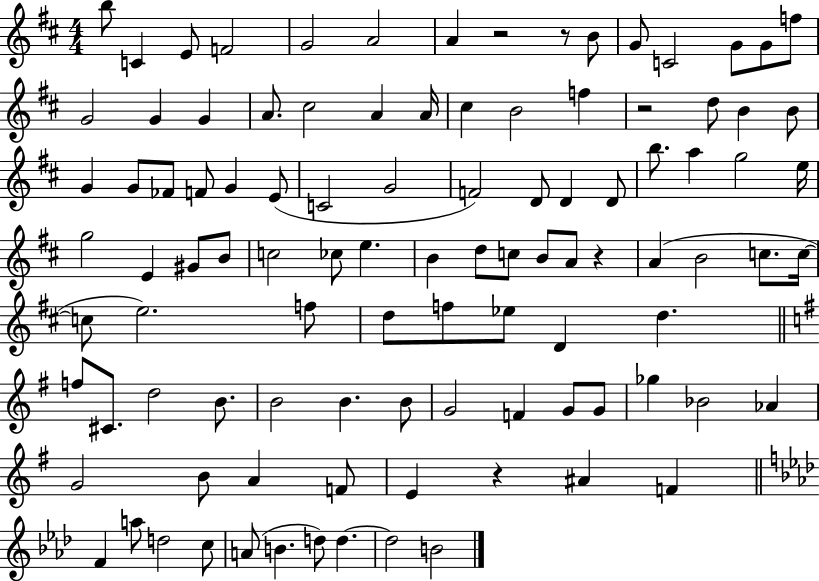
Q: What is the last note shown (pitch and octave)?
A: B4